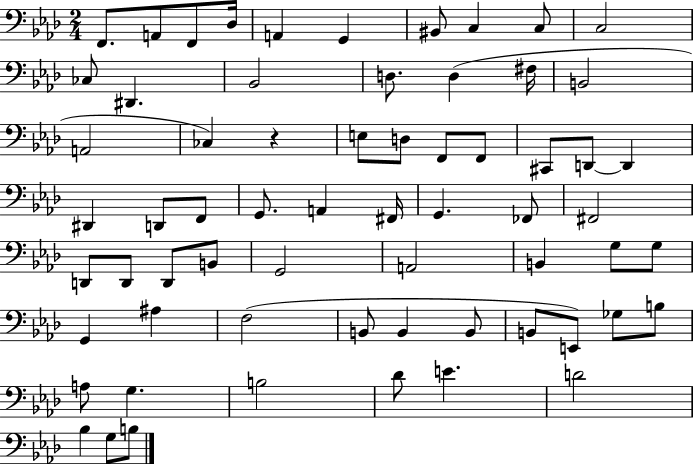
F2/e. A2/e F2/e Db3/s A2/q G2/q B#2/e C3/q C3/e C3/h Cb3/e D#2/q. Bb2/h D3/e. D3/q F#3/s B2/h A2/h Cb3/q R/q E3/e D3/e F2/e F2/e C#2/e D2/e D2/q D#2/q D2/e F2/e G2/e. A2/q F#2/s G2/q. Fb2/e F#2/h D2/e D2/e D2/e B2/e G2/h A2/h B2/q G3/e G3/e G2/q A#3/q F3/h B2/e B2/q B2/e B2/e E2/e Gb3/e B3/e A3/e G3/q. B3/h Db4/e E4/q. D4/h Bb3/q G3/e B3/e